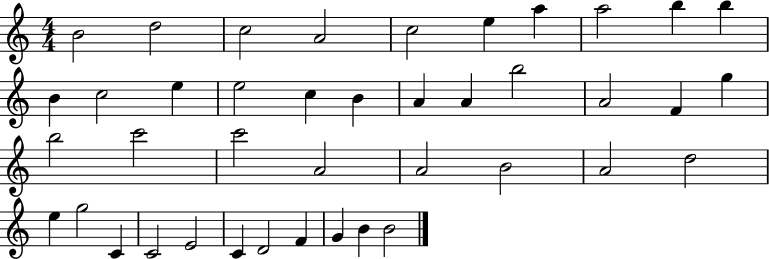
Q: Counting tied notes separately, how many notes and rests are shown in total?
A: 41